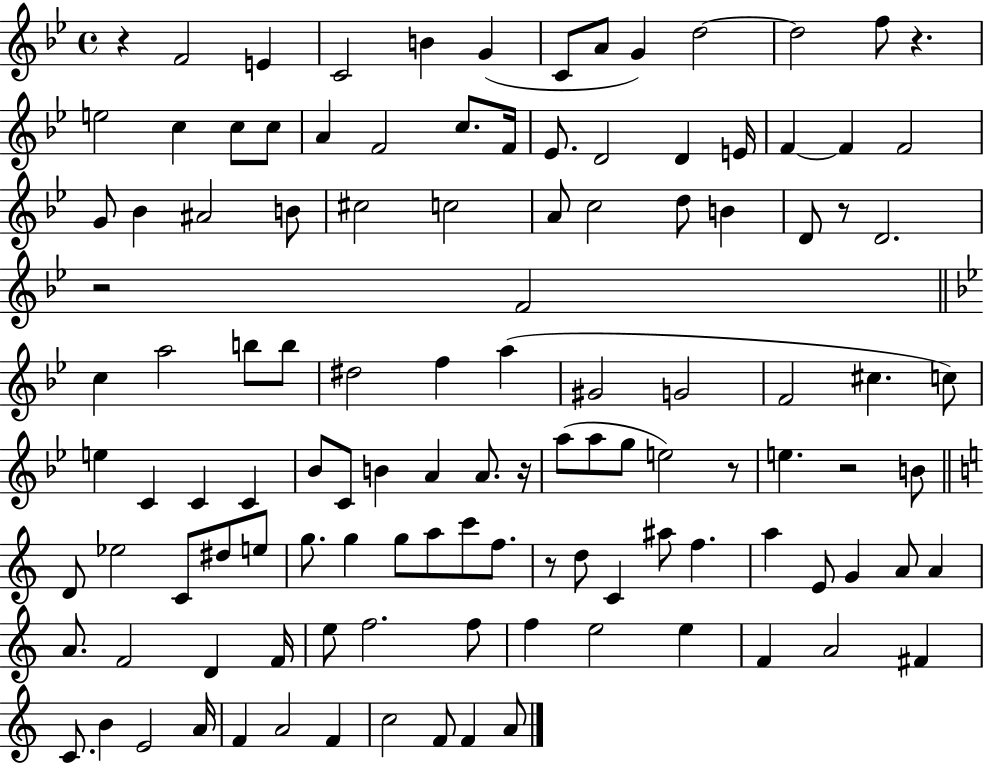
{
  \clef treble
  \time 4/4
  \defaultTimeSignature
  \key bes \major
  r4 f'2 e'4 | c'2 b'4 g'4( | c'8 a'8 g'4) d''2~ | d''2 f''8 r4. | \break e''2 c''4 c''8 c''8 | a'4 f'2 c''8. f'16 | ees'8. d'2 d'4 e'16 | f'4~ f'4 f'2 | \break g'8 bes'4 ais'2 b'8 | cis''2 c''2 | a'8 c''2 d''8 b'4 | d'8 r8 d'2. | \break r2 f'2 | \bar "||" \break \key bes \major c''4 a''2 b''8 b''8 | dis''2 f''4 a''4( | gis'2 g'2 | f'2 cis''4. c''8) | \break e''4 c'4 c'4 c'4 | bes'8 c'8 b'4 a'4 a'8. r16 | a''8( a''8 g''8 e''2) r8 | e''4. r2 b'8 | \break \bar "||" \break \key c \major d'8 ees''2 c'8 dis''8 e''8 | g''8. g''4 g''8 a''8 c'''8 f''8. | r8 d''8 c'4 ais''8 f''4. | a''4 e'8 g'4 a'8 a'4 | \break a'8. f'2 d'4 f'16 | e''8 f''2. f''8 | f''4 e''2 e''4 | f'4 a'2 fis'4 | \break c'8. b'4 e'2 a'16 | f'4 a'2 f'4 | c''2 f'8 f'4 a'8 | \bar "|."
}